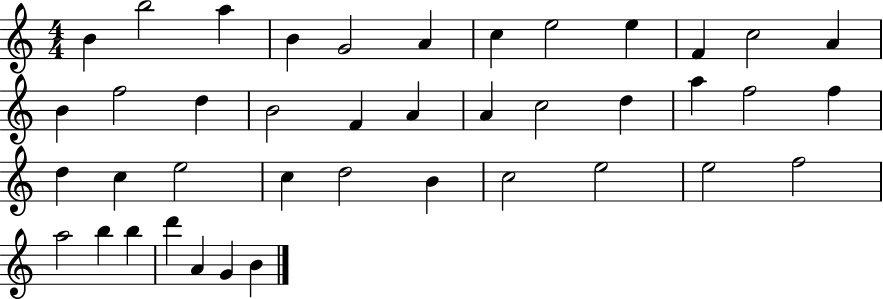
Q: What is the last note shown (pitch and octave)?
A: B4